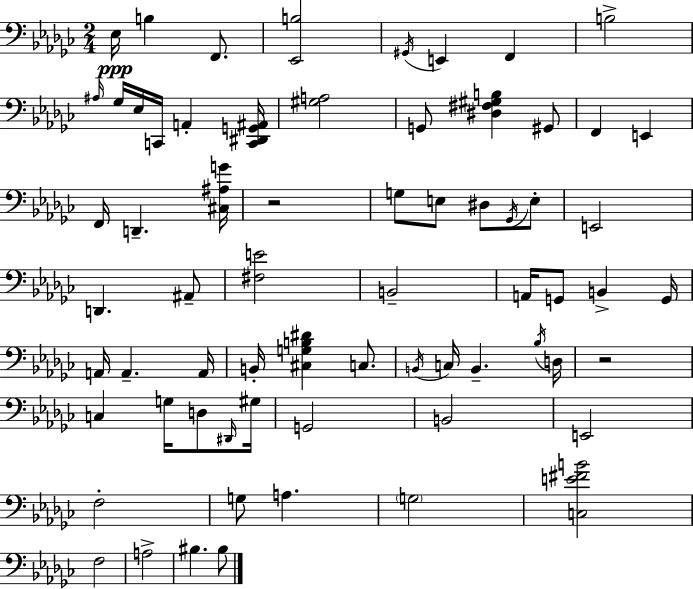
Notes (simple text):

Eb3/s B3/q F2/e. [Eb2,B3]/h {G#2/s} E2/q F2/q B3/h {A#3/s} Gb3/s Eb3/s C2/s A2/q [C2,D#2,G2,A#2]/s [G#3,A3]/h G2/e [D#3,F#3,G#3,B3]/q G#2/e F2/q E2/q F2/s D2/q. [C#3,A#3,G4]/s R/h G3/e E3/e D#3/e {Gb2/s} E3/e E2/h D2/q. A#2/e [F#3,E4]/h B2/h A2/s G2/e B2/q G2/s A2/s A2/q. A2/s B2/s [C#3,G3,B3,D#4]/q C3/e. {B2/s} C3/s B2/q. {Bb3/s} D3/s R/h C3/q G3/s D3/e {D#2/s} G#3/s G2/h B2/h E2/h F3/h G3/e A3/q. G3/h [C3,E4,F#4,B4]/h F3/h A3/h B#3/q. B#3/e